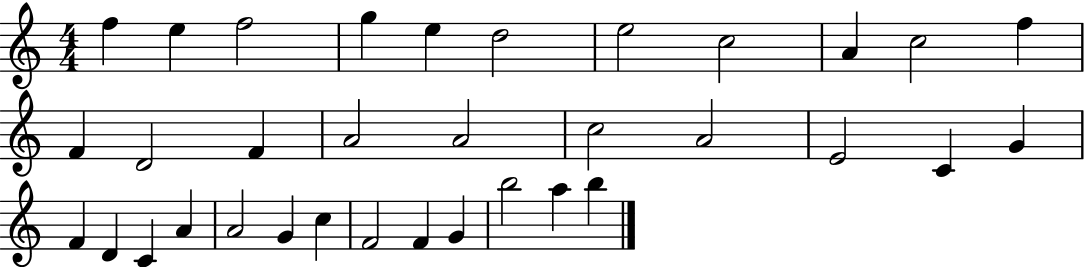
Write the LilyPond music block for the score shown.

{
  \clef treble
  \numericTimeSignature
  \time 4/4
  \key c \major
  f''4 e''4 f''2 | g''4 e''4 d''2 | e''2 c''2 | a'4 c''2 f''4 | \break f'4 d'2 f'4 | a'2 a'2 | c''2 a'2 | e'2 c'4 g'4 | \break f'4 d'4 c'4 a'4 | a'2 g'4 c''4 | f'2 f'4 g'4 | b''2 a''4 b''4 | \break \bar "|."
}